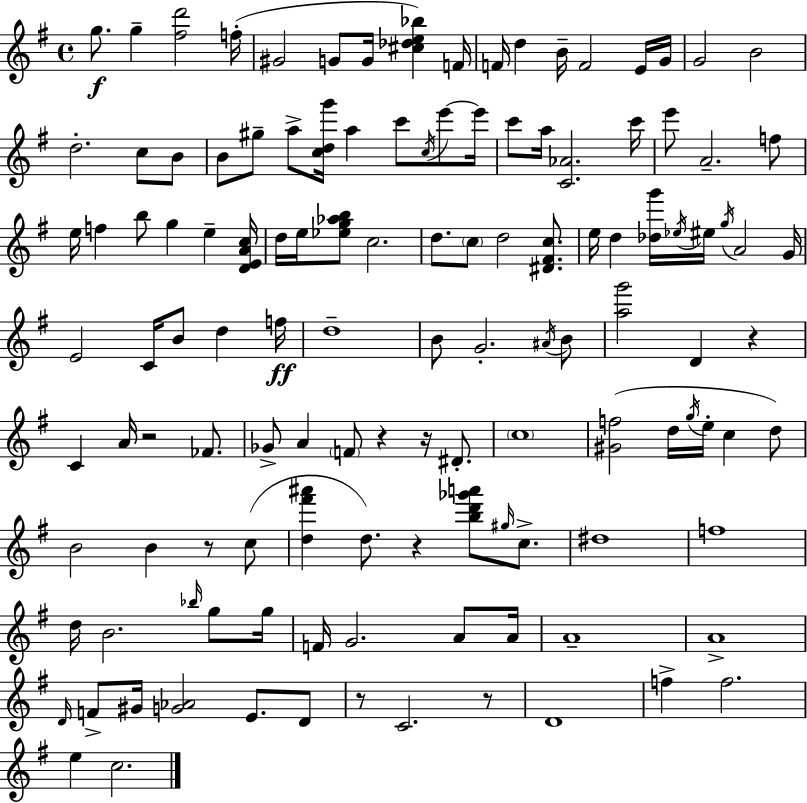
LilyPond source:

{
  \clef treble
  \time 4/4
  \defaultTimeSignature
  \key g \major
  g''8.\f g''4-- <fis'' d'''>2 f''16-.( | gis'2 g'8 g'16 <cis'' des'' e'' bes''>4) f'16 | f'16 d''4 b'16-- f'2 e'16 g'16 | g'2 b'2 | \break d''2.-. c''8 b'8 | b'8 gis''8-- a''8-> <c'' d'' g'''>16 a''4 c'''8 \acciaccatura { c''16 } e'''8~ e'''16 | c'''8 a''16 <c' aes'>2. c'''16 | e'''8 a'2.-- f''8 | \break e''16 f''4 b''8 g''4 e''4-- <d' e' a' c''>16 | d''16 e''16 <ees'' g'' aes'' b''>8 c''2. | d''8. \parenthesize c''8 d''2 <dis' fis' c''>8. | e''16 d''4 <des'' g'''>16 \acciaccatura { ees''16 } eis''16 \acciaccatura { g''16 } a'2 g'16 | \break e'2 c'16 b'8 d''4 f''16\ff | d''1-- | b'8 g'2.-. \acciaccatura { ais'16 } b'8 | <a'' g'''>2 d'4 r4 | \break c'4 a'16 r2 fes'8. | ges'8-> a'4 \parenthesize f'8 r4 r16 dis'8.-. | \parenthesize c''1 | <gis' f''>2( d''16 \acciaccatura { g''16 } e''16-. c''4 d''8) | \break b'2 b'4 r8 c''8( | <d'' fis''' ais'''>4 d''8.) r4 <b'' d''' ges''' a'''>8 \grace { gis''16 } c''8.-> | dis''1 | f''1 | \break d''16 b'2. \grace { bes''16 } g''8 g''16 | f'16 g'2. a'8 a'16 | a'1-- | a'1-> | \break \grace { d'16 } f'8-> gis'16 <g' aes'>2 e'8. d'8 | r8 c'2. r8 | d'1 | f''4-> f''2. | \break e''4 c''2. | \bar "|."
}